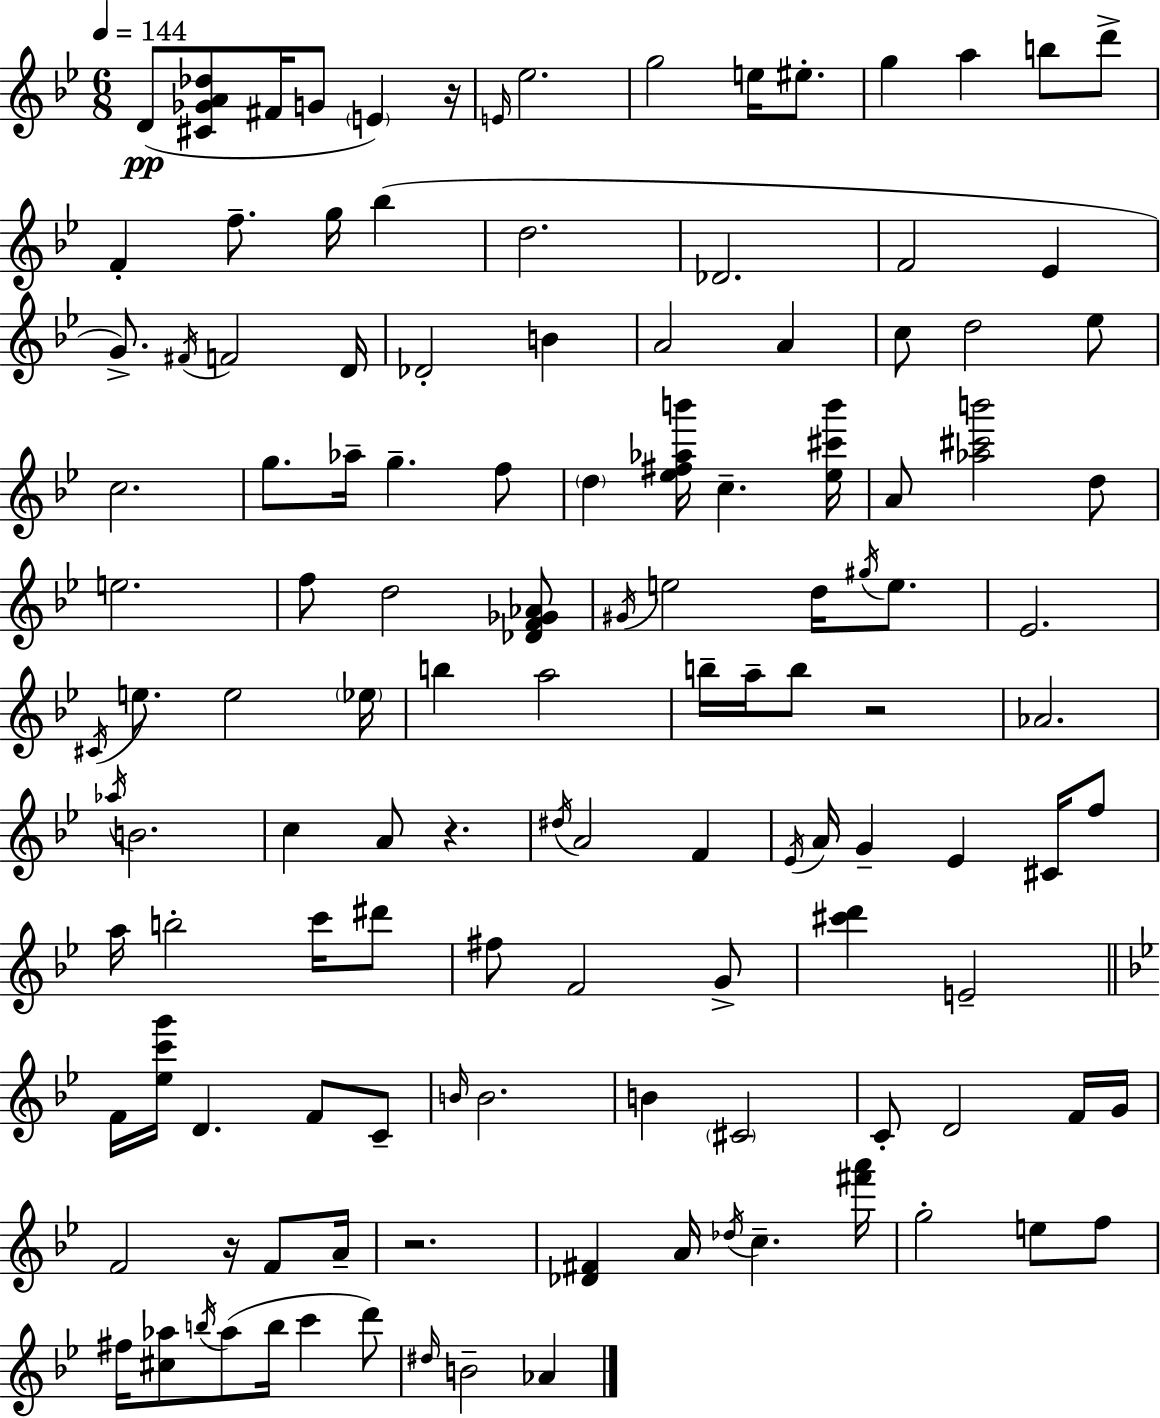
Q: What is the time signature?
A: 6/8